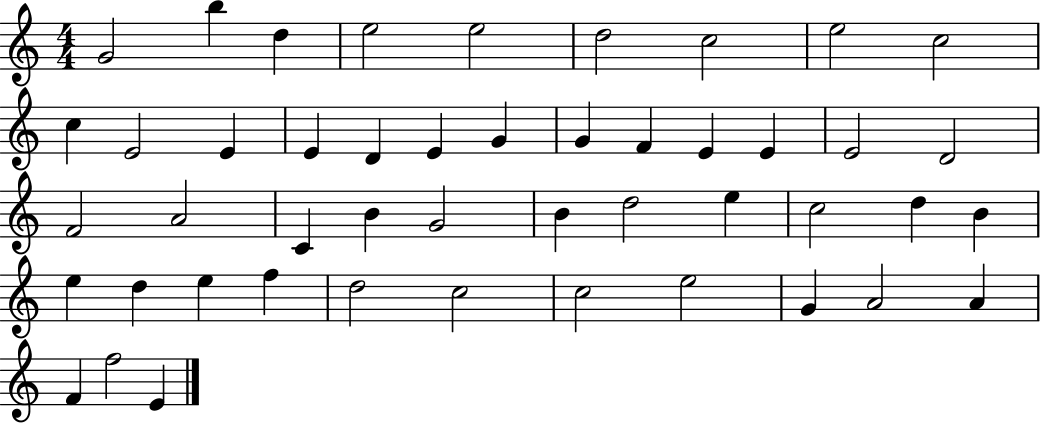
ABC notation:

X:1
T:
M:4/4
L:1/8
K:C
G4 b2 d2 | e4 e4 | d4 c4 | e4 c4 |
c2 E4 E2 | E2 D2 E2 G2 | G2 F2 E2 E2 | E4 D4 |
F4 A4 | C2 B2 G4 | B2 d4 e2 | c4 d2 B2 |
e2 d2 e2 f2 | d4 c4 | c4 e4 | G2 A4 A2 |
F2 f4 E2 |]